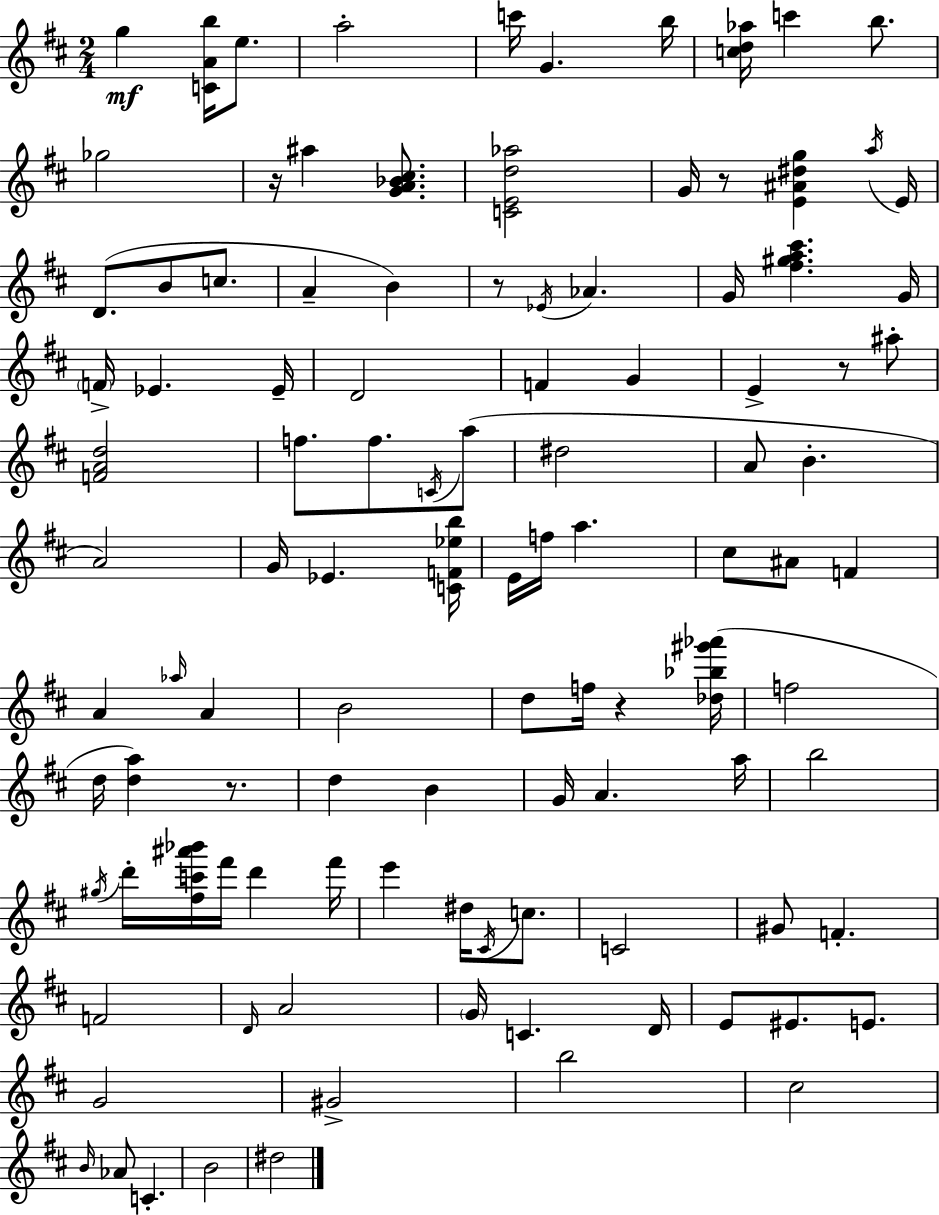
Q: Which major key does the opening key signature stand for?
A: D major